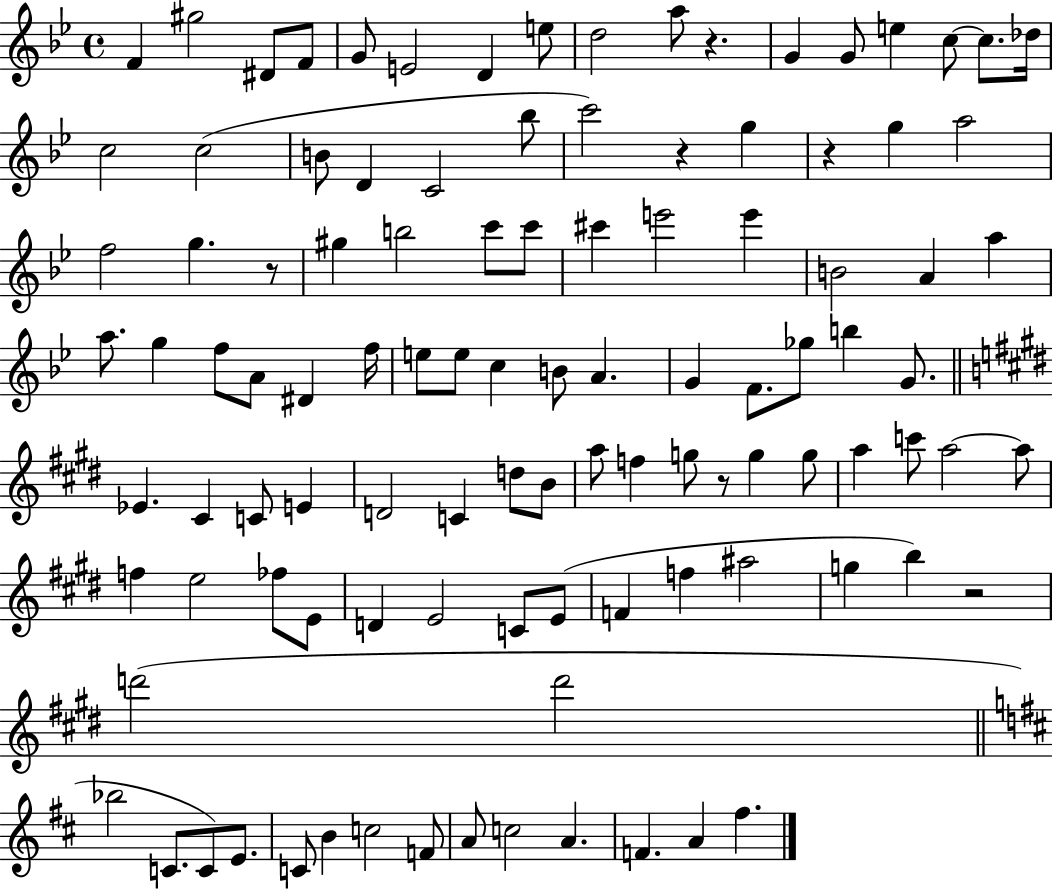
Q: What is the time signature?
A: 4/4